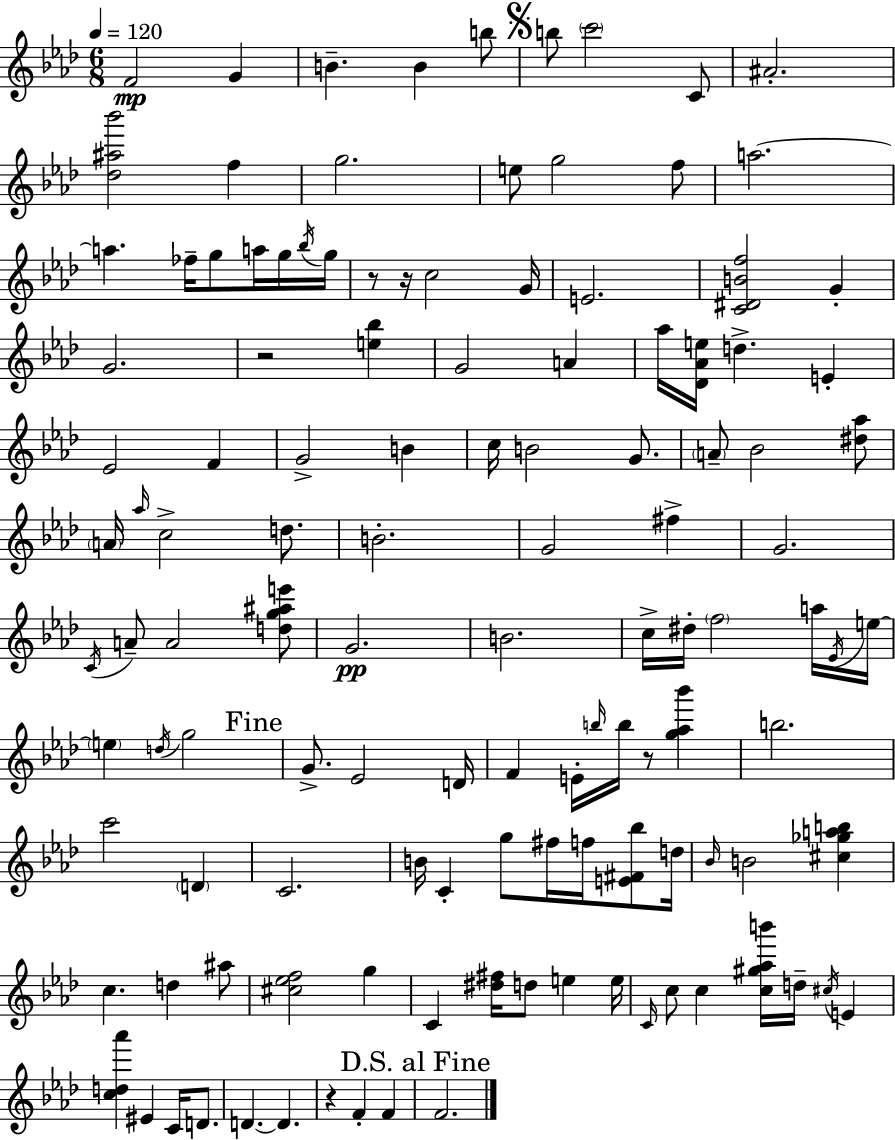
F4/h G4/q B4/q. B4/q B5/e B5/e C6/h C4/e A#4/h. [Db5,A#5,Bb6]/h F5/q G5/h. E5/e G5/h F5/e A5/h. A5/q. Fb5/s G5/e A5/s G5/s {Bb5/s} G5/s R/e R/s C5/h G4/s E4/h. [C4,D#4,B4,F5]/h G4/q G4/h. R/h [E5,Bb5]/q G4/h A4/q Ab5/s [Db4,Ab4,E5]/s D5/q. E4/q Eb4/h F4/q G4/h B4/q C5/s B4/h G4/e. A4/e Bb4/h [D#5,Ab5]/e A4/s {Ab5/s} C5/h D5/e. B4/h. G4/h F#5/q G4/h. {C4/s} A4/e A4/h [D5,G5,A#5,E6]/e G4/h. B4/h. C5/s D#5/s F5/h A5/s {Eb4/s} E5/s E5/q {D5/s} G5/h G4/e. Eb4/h D4/s F4/q E4/s {B5/s} B5/s R/e [G5,Ab5,Bb6]/q B5/h. C6/h D4/q C4/h. B4/s C4/q G5/e F#5/s F5/s [E4,F#4,Bb5]/e D5/s {Bb4/s} B4/h [C#5,Gb5,A5,B5]/q C5/q. D5/q A#5/e [C#5,Eb5,F5]/h G5/q C4/q [D#5,F#5]/s D5/e E5/q E5/s {C4/s} C5/e C5/q [C5,G#5,Ab5,B6]/s D5/s {C#5/s} E4/q [C5,D5,Ab6]/q E#4/q C4/s D4/e. D4/q. D4/q. R/q F4/q F4/q F4/h.